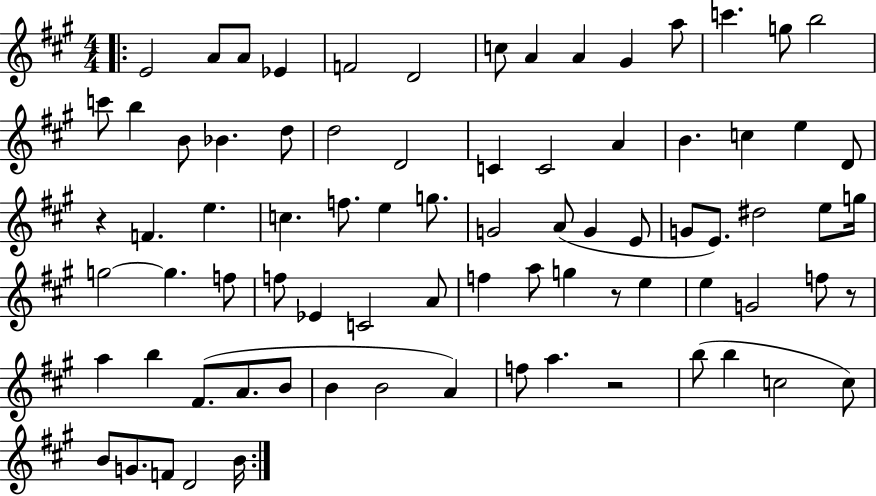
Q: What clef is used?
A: treble